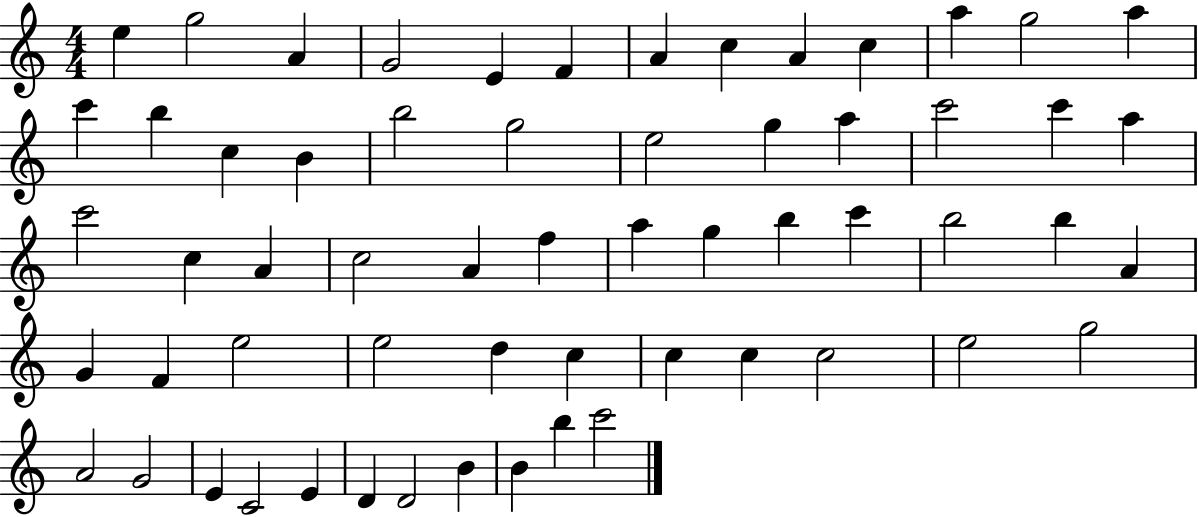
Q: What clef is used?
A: treble